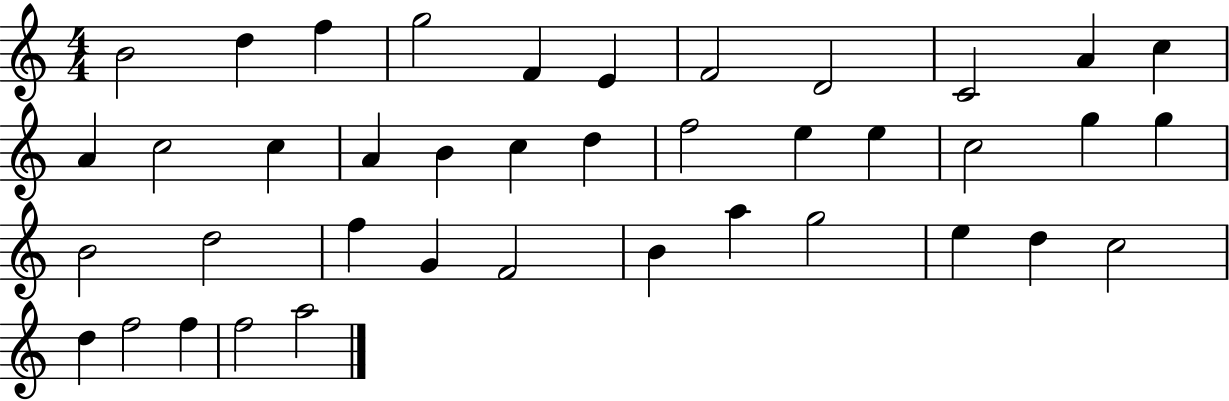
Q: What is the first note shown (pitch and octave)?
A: B4